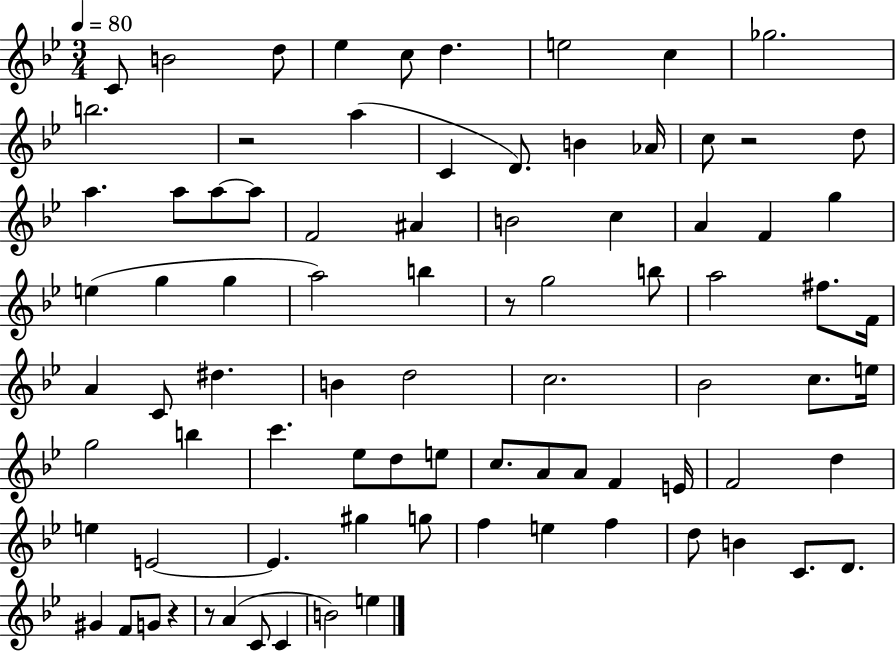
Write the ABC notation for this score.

X:1
T:
M:3/4
L:1/8
Q:1/4=80
K:Bb
C =B4 d | e2 c d3 | =e4 c2 | _g6 |
=b6 | z4 (a2 | C2 D3/2) =B2 _A/2 | c z4 d |
a3 a a- a | F4 ^A2 | =B4 c2 | A2 F2 g2 |
(=e2 g2 g2 | a4) =b2 | z g4 =b | a4 ^f3/2 =F/2 |
A2 C ^d3 | =B2 d4 | c6 | B4 c3/2 =e/2 |
g4 =b2 | c'3 e d =e | c3/2 A A F2 =E/2 | F4 d2 |
=e2 =E4- | =E3 ^g2 =g | f2 =e2 f2 | d =B2 C3/2 D3/2 |
^G2 F =G z2 | z (A2 C C2 | =B4) =e2 |]